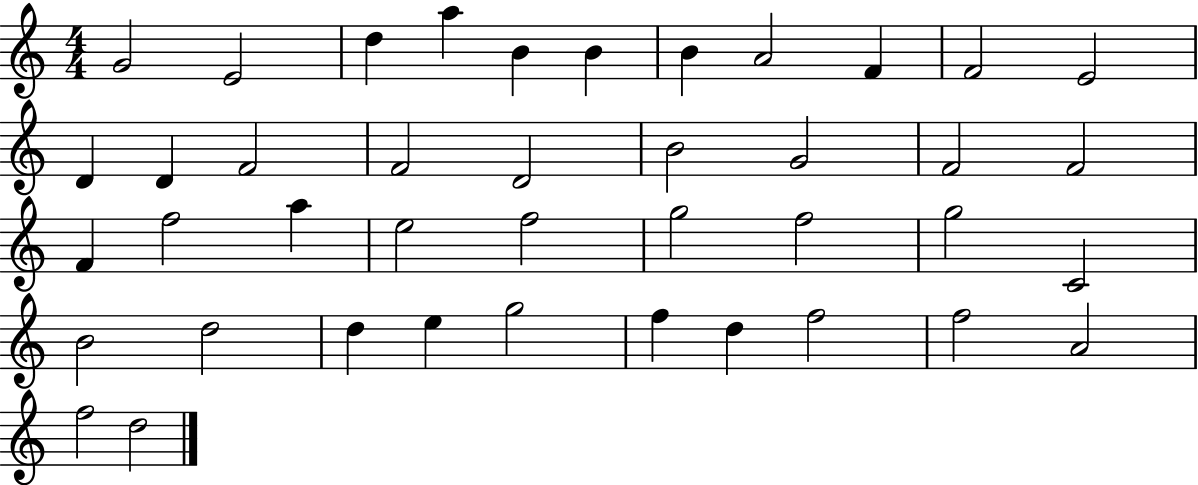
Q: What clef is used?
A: treble